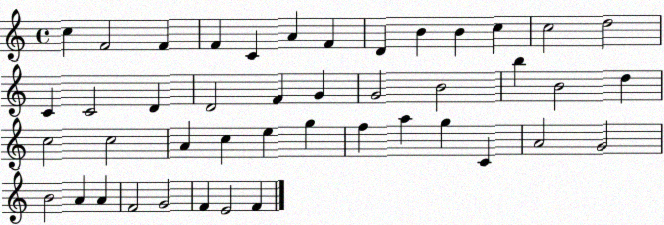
X:1
T:
M:C
L:1/8
K:C
c2 F4 F2 | F2 C2 A2 F2 | D2 B2 B2 c2 | c4 d4 |
C2 C4 D2 | D4 F2 G2 | G4 B4 | b2 B4 d2 |
c4 c4 | A2 c2 e2 g2 | f2 a2 g2 C2 | A4 G4 |
B4 A2 A2 | F4 G4 | F2 E4 F2 |]